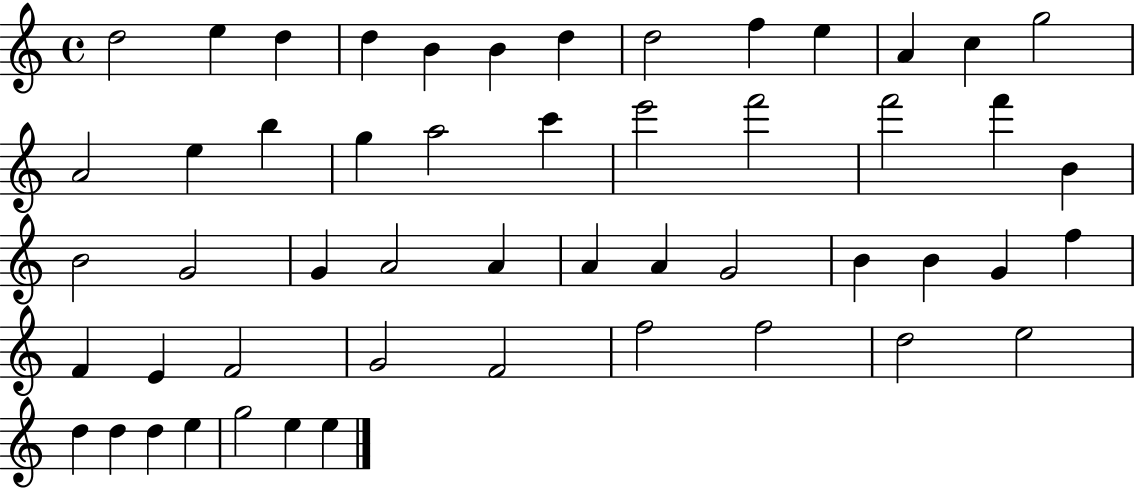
{
  \clef treble
  \time 4/4
  \defaultTimeSignature
  \key c \major
  d''2 e''4 d''4 | d''4 b'4 b'4 d''4 | d''2 f''4 e''4 | a'4 c''4 g''2 | \break a'2 e''4 b''4 | g''4 a''2 c'''4 | e'''2 f'''2 | f'''2 f'''4 b'4 | \break b'2 g'2 | g'4 a'2 a'4 | a'4 a'4 g'2 | b'4 b'4 g'4 f''4 | \break f'4 e'4 f'2 | g'2 f'2 | f''2 f''2 | d''2 e''2 | \break d''4 d''4 d''4 e''4 | g''2 e''4 e''4 | \bar "|."
}